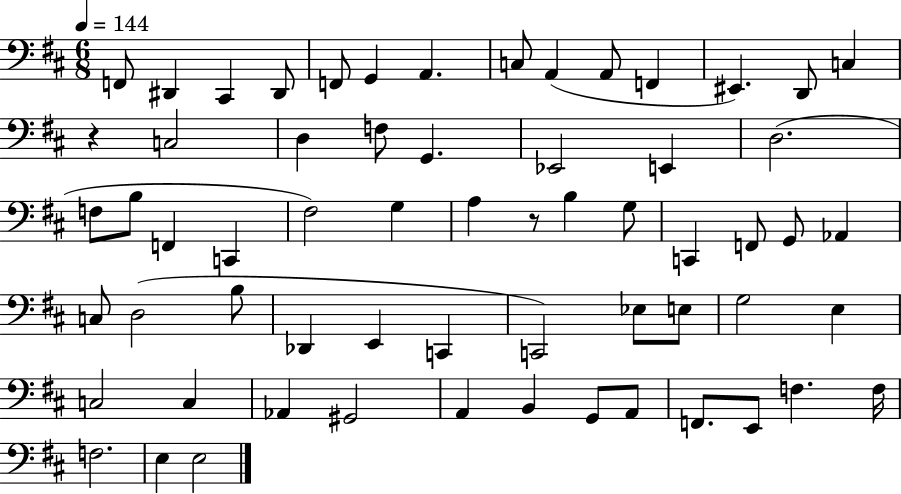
F2/e D#2/q C#2/q D#2/e F2/e G2/q A2/q. C3/e A2/q A2/e F2/q E#2/q. D2/e C3/q R/q C3/h D3/q F3/e G2/q. Eb2/h E2/q D3/h. F3/e B3/e F2/q C2/q F#3/h G3/q A3/q R/e B3/q G3/e C2/q F2/e G2/e Ab2/q C3/e D3/h B3/e Db2/q E2/q C2/q C2/h Eb3/e E3/e G3/h E3/q C3/h C3/q Ab2/q G#2/h A2/q B2/q G2/e A2/e F2/e. E2/e F3/q. F3/s F3/h. E3/q E3/h